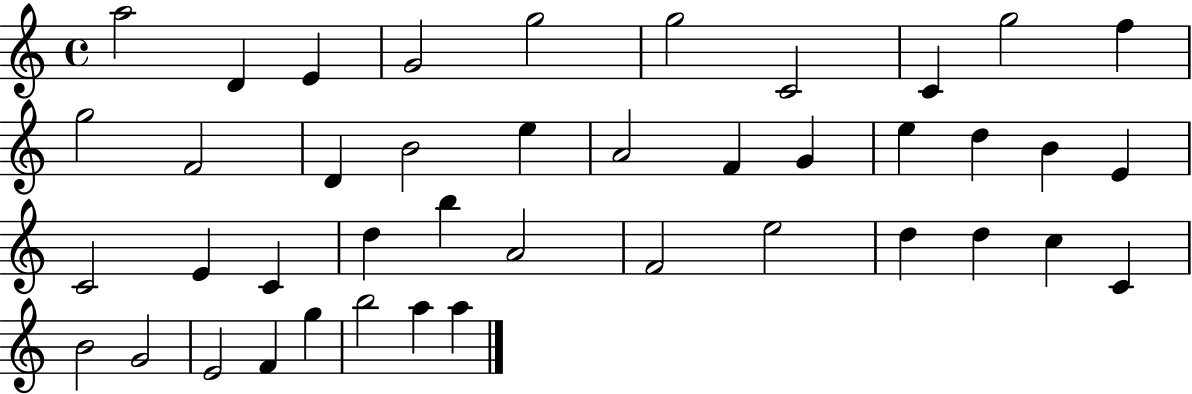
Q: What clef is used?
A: treble